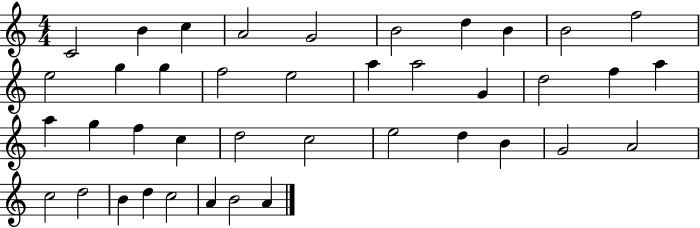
C4/h B4/q C5/q A4/h G4/h B4/h D5/q B4/q B4/h F5/h E5/h G5/q G5/q F5/h E5/h A5/q A5/h G4/q D5/h F5/q A5/q A5/q G5/q F5/q C5/q D5/h C5/h E5/h D5/q B4/q G4/h A4/h C5/h D5/h B4/q D5/q C5/h A4/q B4/h A4/q